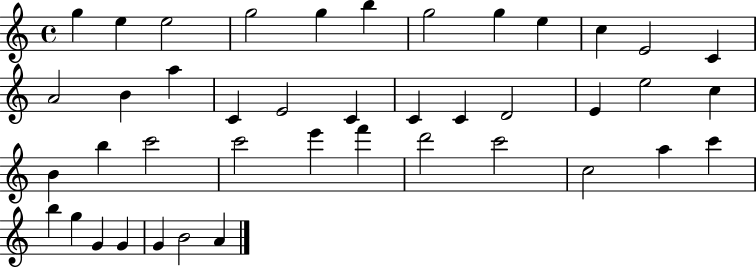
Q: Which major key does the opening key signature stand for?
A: C major